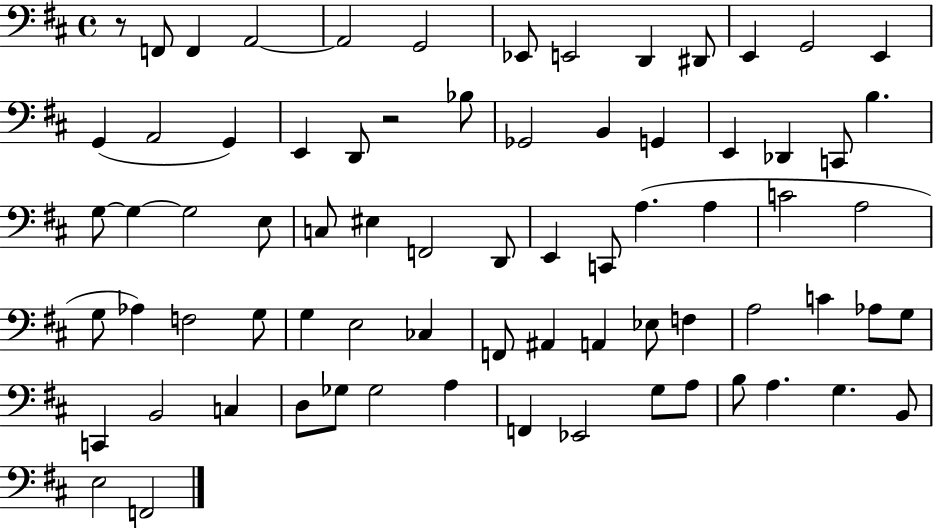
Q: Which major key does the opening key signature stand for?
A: D major